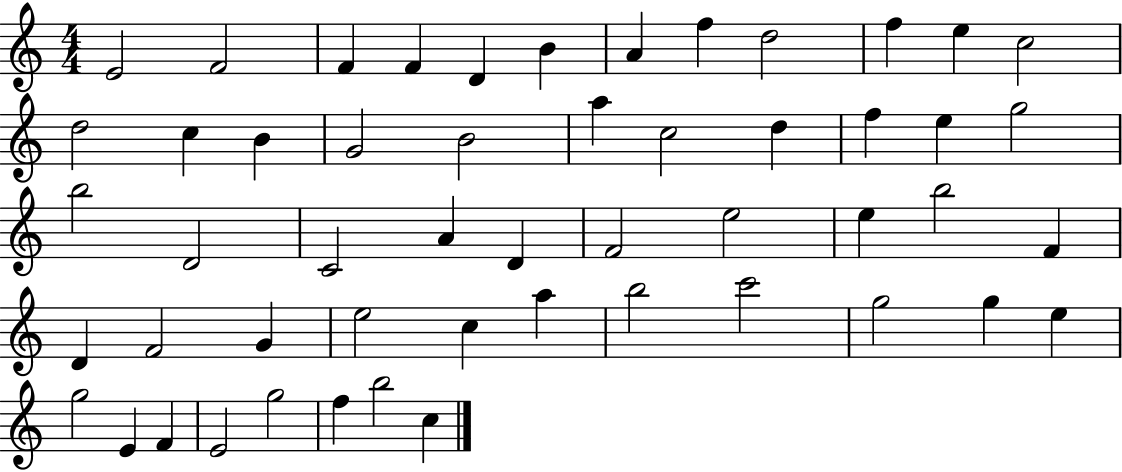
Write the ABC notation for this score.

X:1
T:
M:4/4
L:1/8
K:C
E4 F4 | F2 F2 D2 B2 | A2 f2 d4 | f2 e2 c4 |
d4 c2 B2 | G4 B4 | a2 c4 d2 | f2 e2 g4 |
b4 D4 | C4 A2 D2 | F4 e4 | e2 b4 F2 |
D2 F4 G2 | e4 c2 a2 | b4 c'4 | g4 g2 e2 |
g4 E2 F2 | E4 g4 | f2 b4 c2 |]